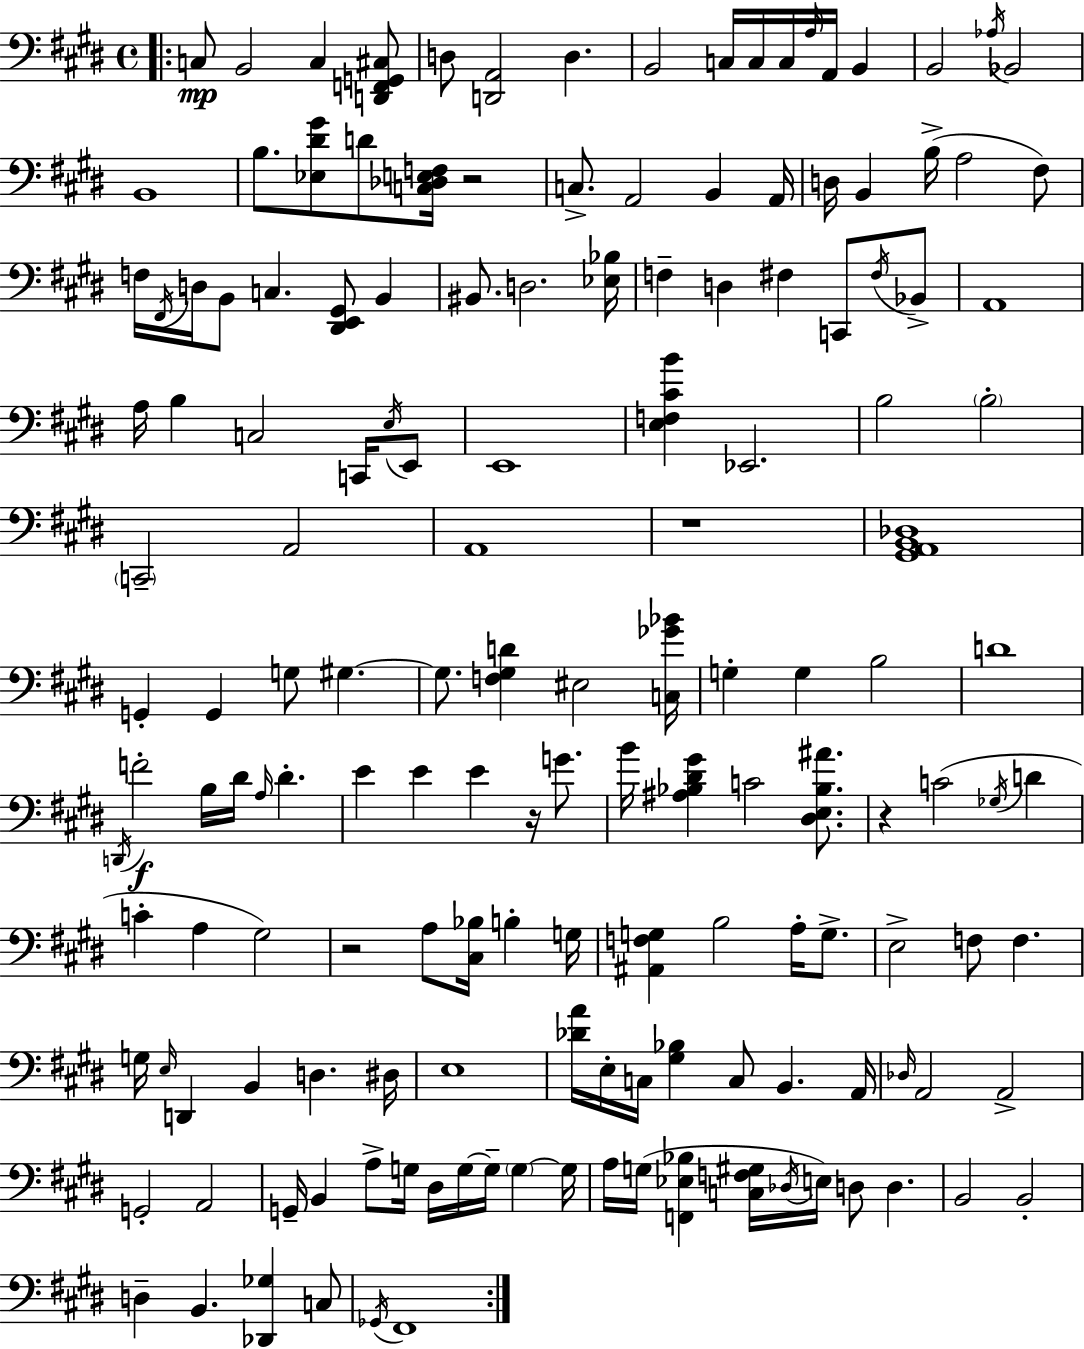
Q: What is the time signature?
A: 4/4